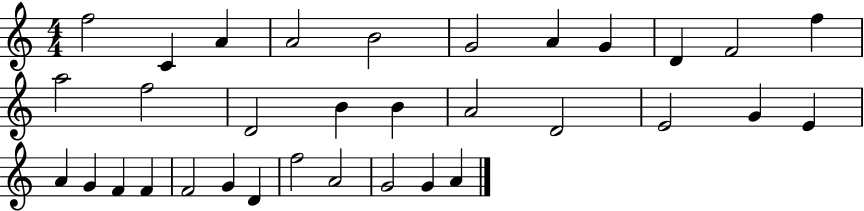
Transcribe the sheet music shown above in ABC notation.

X:1
T:
M:4/4
L:1/8
K:C
f4 C2 A2 | A4 B4 | G4 A2 G2 | D2 F4 f2 |
a4 f4 | D4 B2 B2 | A4 D4 | E4 G2 E2 |
A2 G2 F2 F2 | F4 G2 D2 | f4 A4 | G4 G2 A2 |]